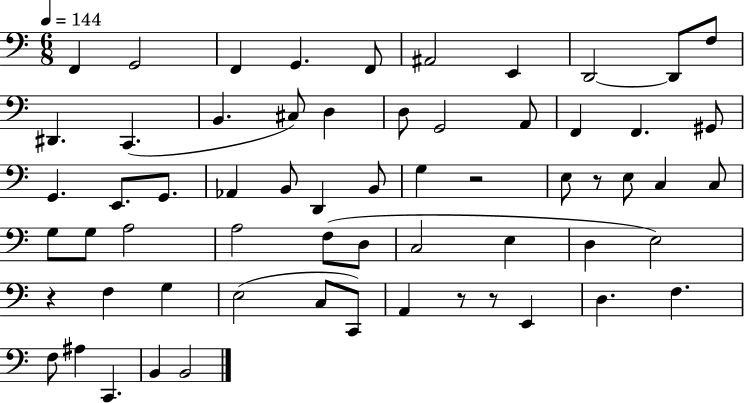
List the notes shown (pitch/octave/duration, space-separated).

F2/q G2/h F2/q G2/q. F2/e A#2/h E2/q D2/h D2/e F3/e D#2/q. C2/q. B2/q. C#3/e D3/q D3/e G2/h A2/e F2/q F2/q. G#2/e G2/q. E2/e. G2/e. Ab2/q B2/e D2/q B2/e G3/q R/h E3/e R/e E3/e C3/q C3/e G3/e G3/e A3/h A3/h F3/e D3/e C3/h E3/q D3/q E3/h R/q F3/q G3/q E3/h C3/e C2/e A2/q R/e R/e E2/q D3/q. F3/q. F3/e A#3/q C2/q. B2/q B2/h